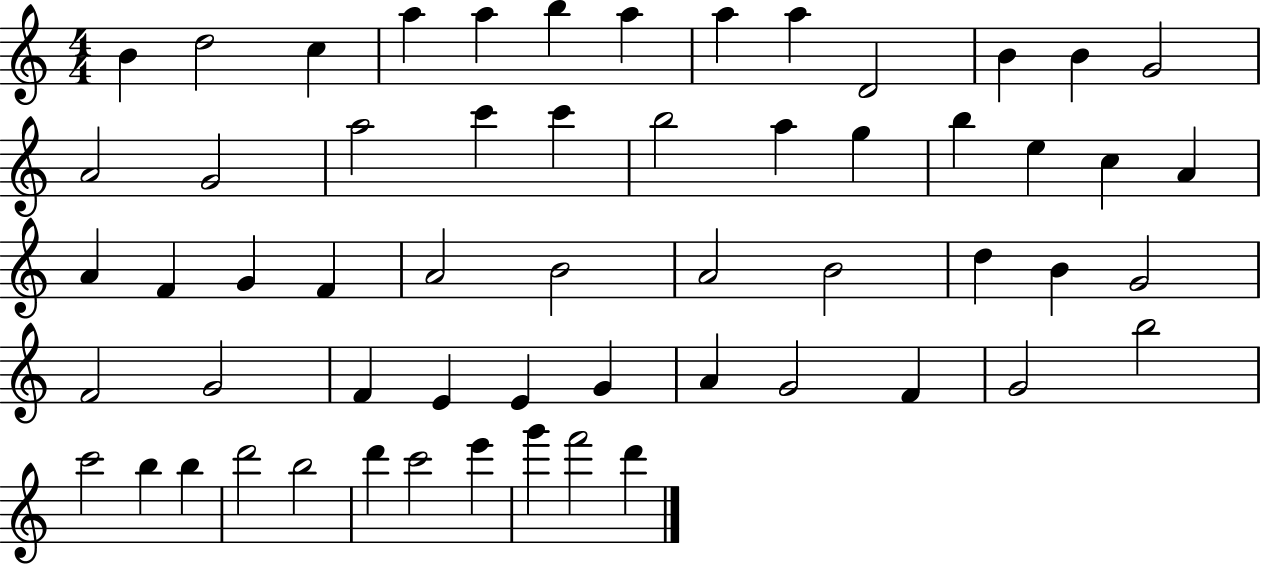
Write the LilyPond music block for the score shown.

{
  \clef treble
  \numericTimeSignature
  \time 4/4
  \key c \major
  b'4 d''2 c''4 | a''4 a''4 b''4 a''4 | a''4 a''4 d'2 | b'4 b'4 g'2 | \break a'2 g'2 | a''2 c'''4 c'''4 | b''2 a''4 g''4 | b''4 e''4 c''4 a'4 | \break a'4 f'4 g'4 f'4 | a'2 b'2 | a'2 b'2 | d''4 b'4 g'2 | \break f'2 g'2 | f'4 e'4 e'4 g'4 | a'4 g'2 f'4 | g'2 b''2 | \break c'''2 b''4 b''4 | d'''2 b''2 | d'''4 c'''2 e'''4 | g'''4 f'''2 d'''4 | \break \bar "|."
}